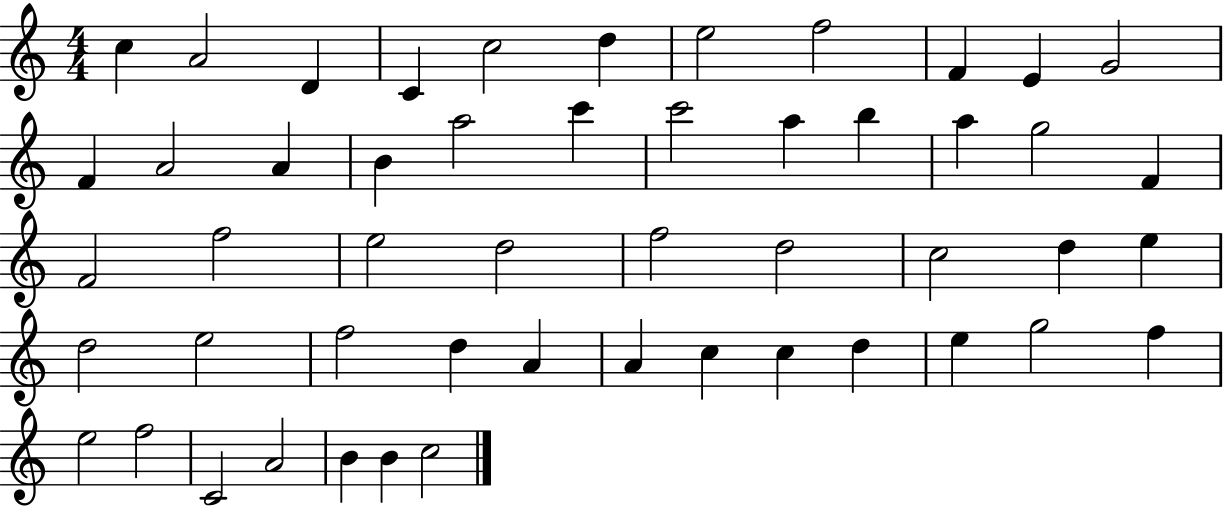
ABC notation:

X:1
T:
M:4/4
L:1/8
K:C
c2 A4 D2 | C2 c4 d2 | e4 f4 | F2 E2 G4 |
F2 A4 A2 | B2 a4 c'2 | c'4 a2 b2 | a2 g4 F2 |
F4 f4 | e4 d4 | f4 d4 | c4 d2 e2 |
d4 e4 | f4 d2 A2 | A2 c2 c2 d2 | e2 g4 f2 |
e4 f4 | C4 A4 | B2 B2 c4 |]